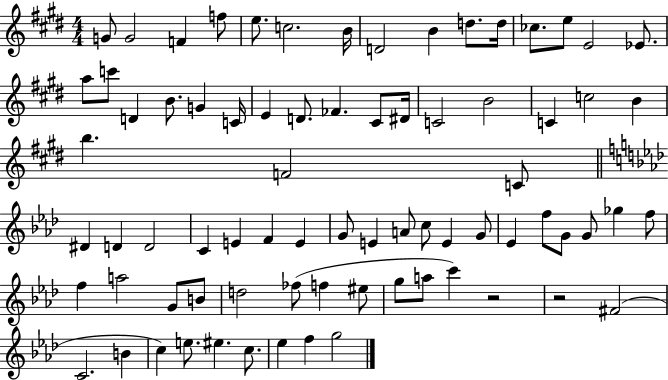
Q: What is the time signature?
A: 4/4